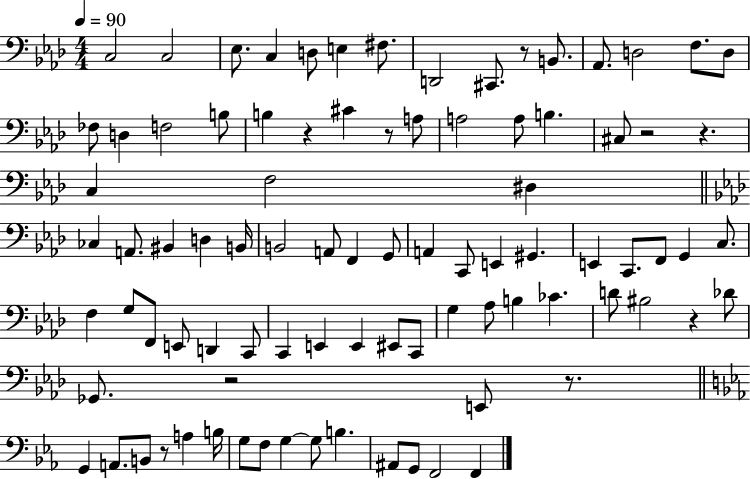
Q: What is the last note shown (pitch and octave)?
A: F2